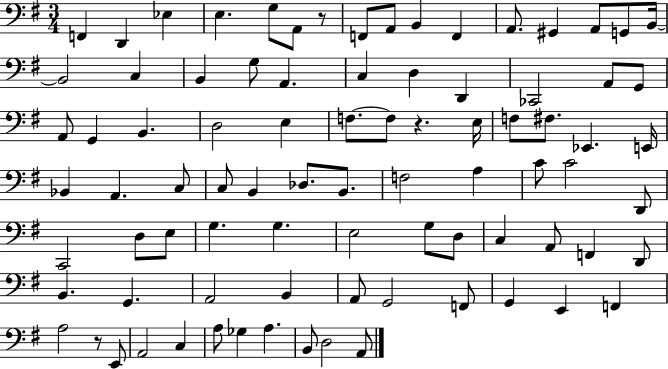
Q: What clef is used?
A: bass